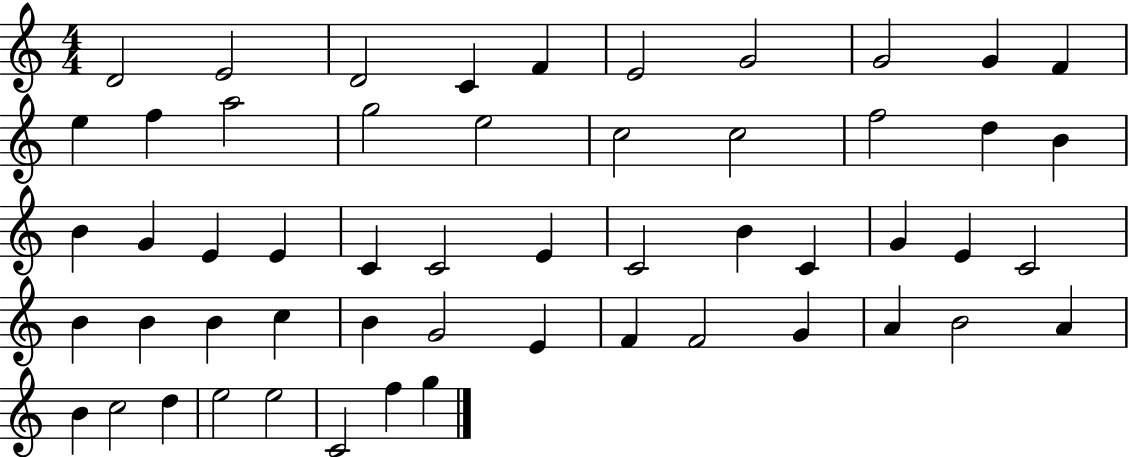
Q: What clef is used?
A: treble